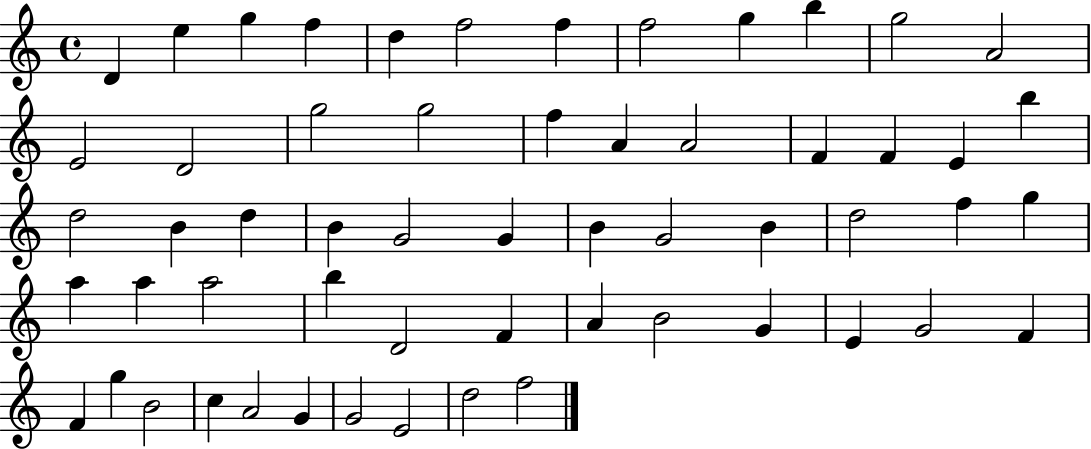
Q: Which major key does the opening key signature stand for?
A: C major